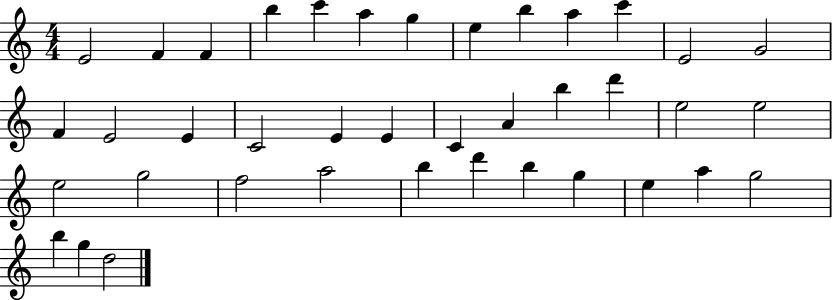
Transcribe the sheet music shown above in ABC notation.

X:1
T:
M:4/4
L:1/8
K:C
E4 F2 F2 | b2 c'2 a2 g2 | e2 b2 a2 c'2 | E4 G4 |
F2 E4 E2 | C4 E2 E2 | C2 A2 b2 d'2 | e4 e4 |
e4 g4 | f4 a4 | b2 d'2 b2 g2 | e2 a2 g4 |
b2 g2 d4 |]